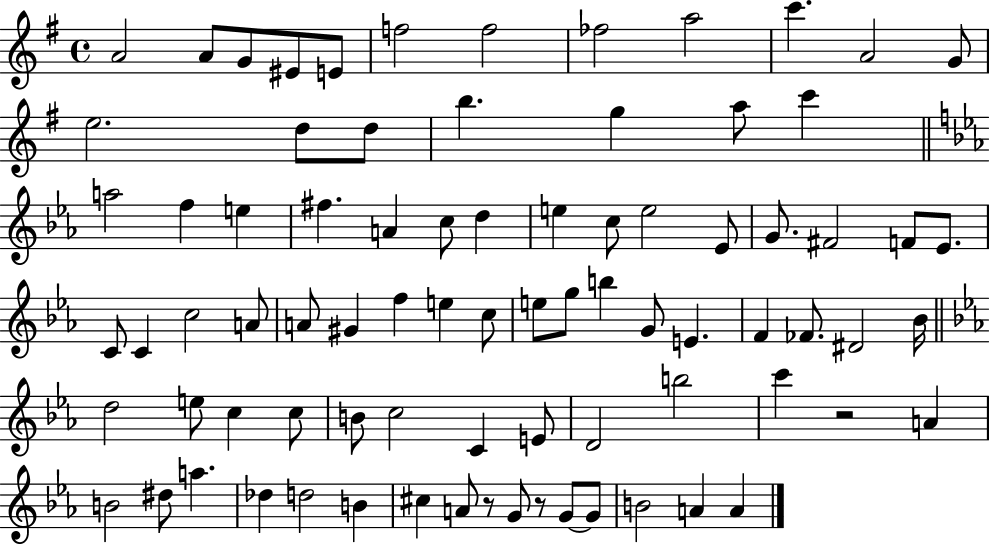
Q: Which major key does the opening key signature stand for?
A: G major